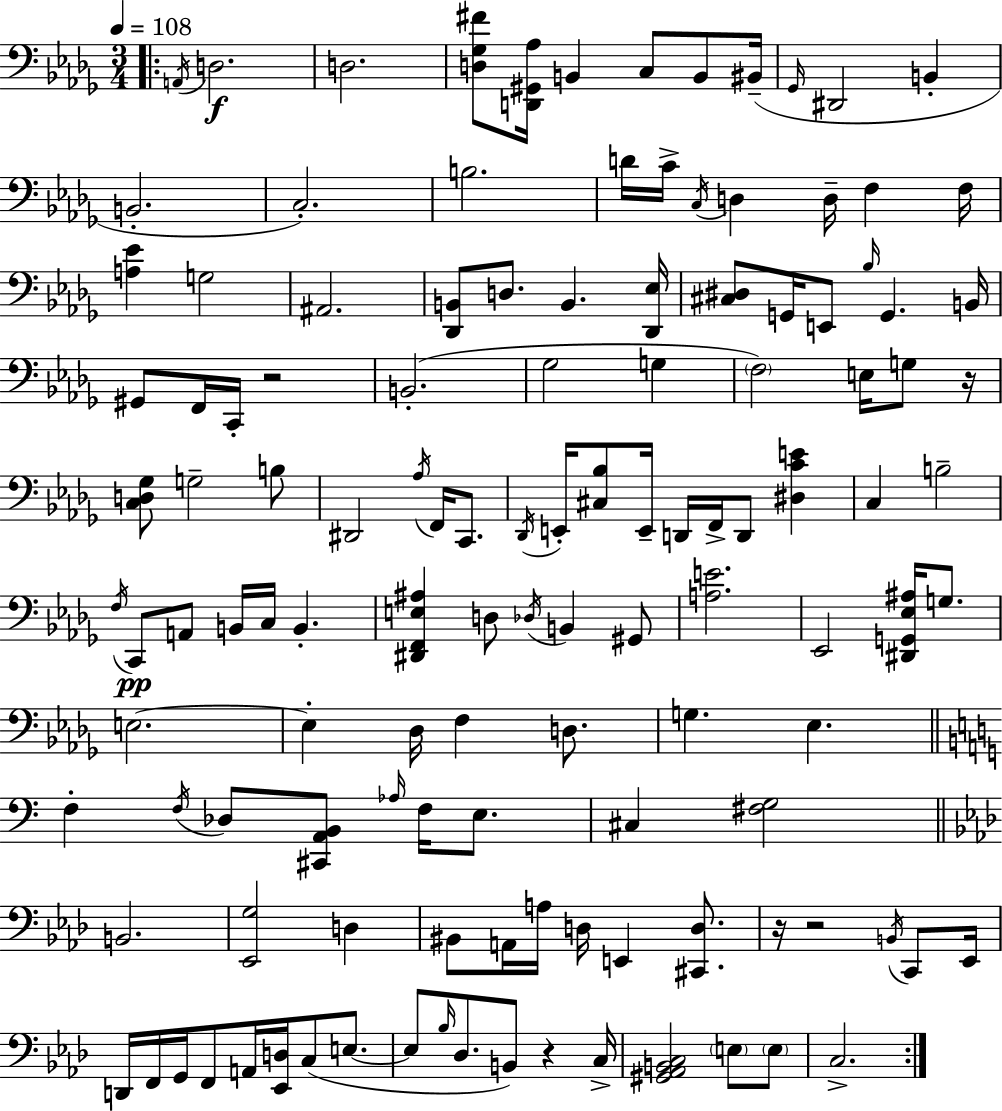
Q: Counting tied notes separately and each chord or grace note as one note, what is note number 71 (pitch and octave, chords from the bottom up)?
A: B2